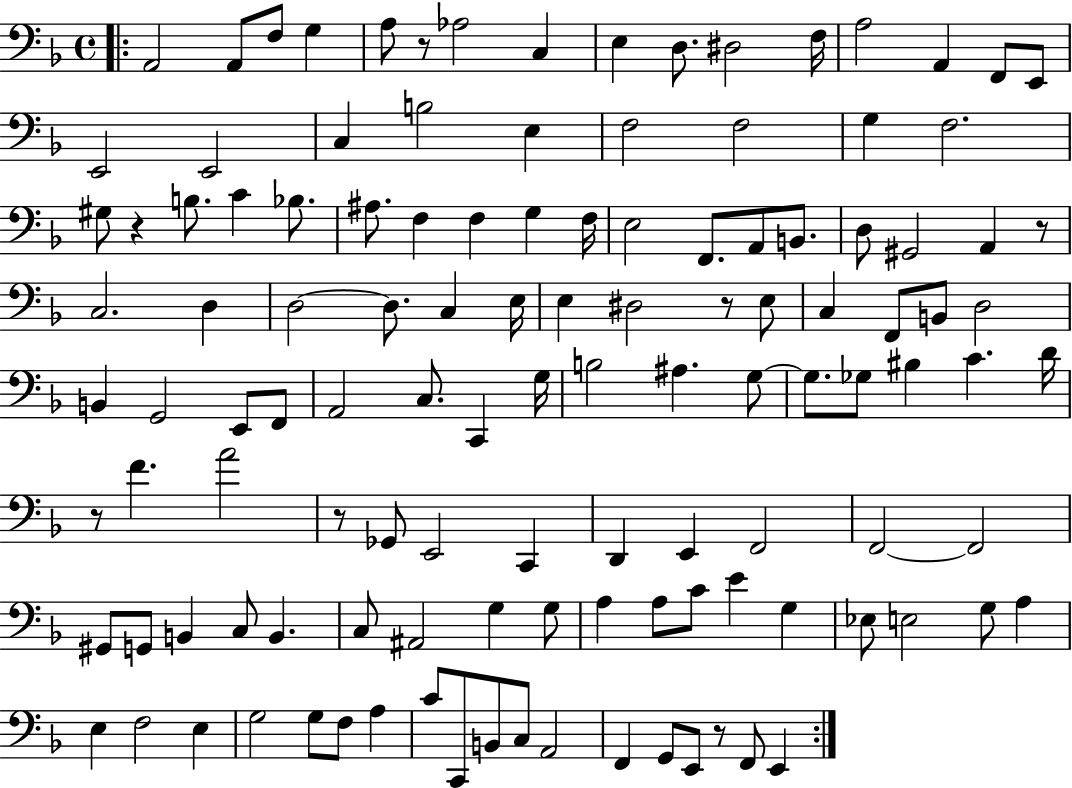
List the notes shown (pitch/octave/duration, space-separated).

A2/h A2/e F3/e G3/q A3/e R/e Ab3/h C3/q E3/q D3/e. D#3/h F3/s A3/h A2/q F2/e E2/e E2/h E2/h C3/q B3/h E3/q F3/h F3/h G3/q F3/h. G#3/e R/q B3/e. C4/q Bb3/e. A#3/e. F3/q F3/q G3/q F3/s E3/h F2/e. A2/e B2/e. D3/e G#2/h A2/q R/e C3/h. D3/q D3/h D3/e. C3/q E3/s E3/q D#3/h R/e E3/e C3/q F2/e B2/e D3/h B2/q G2/h E2/e F2/e A2/h C3/e. C2/q G3/s B3/h A#3/q. G3/e G3/e. Gb3/e B#3/q C4/q. D4/s R/e F4/q. A4/h R/e Gb2/e E2/h C2/q D2/q E2/q F2/h F2/h F2/h G#2/e G2/e B2/q C3/e B2/q. C3/e A#2/h G3/q G3/e A3/q A3/e C4/e E4/q G3/q Eb3/e E3/h G3/e A3/q E3/q F3/h E3/q G3/h G3/e F3/e A3/q C4/e C2/e B2/e C3/e A2/h F2/q G2/e E2/e R/e F2/e E2/q